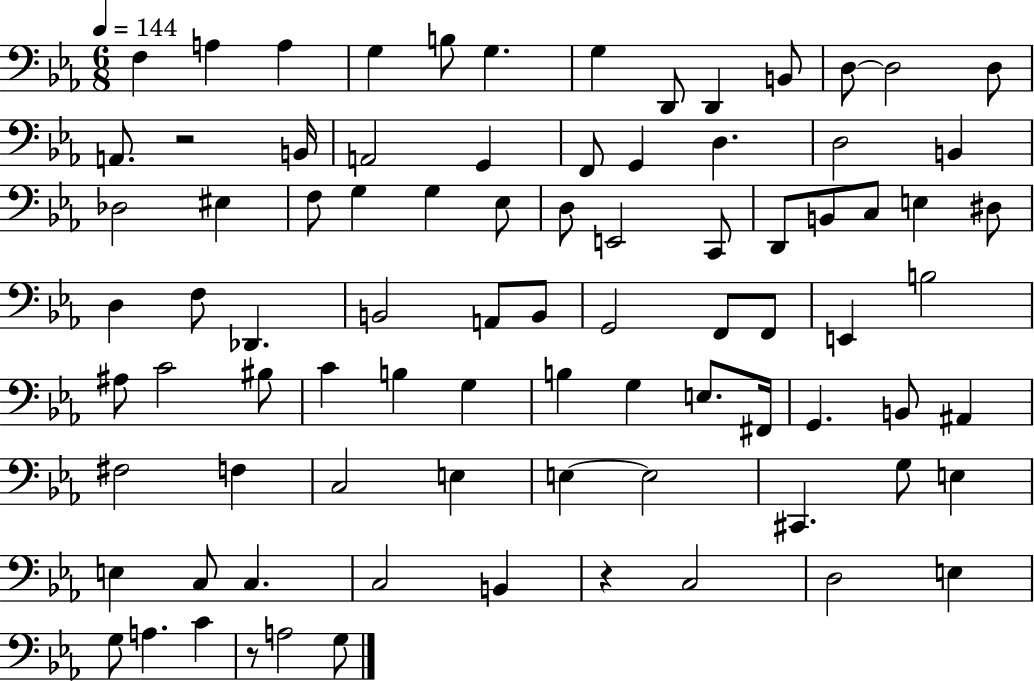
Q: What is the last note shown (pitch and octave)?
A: G3